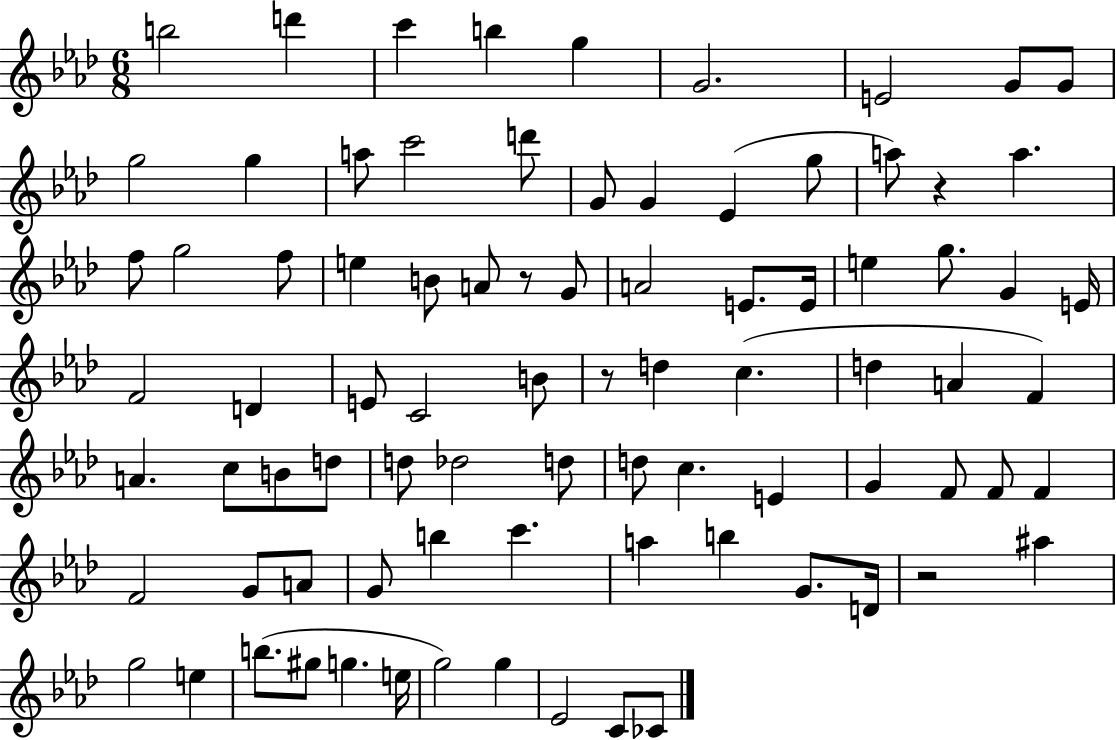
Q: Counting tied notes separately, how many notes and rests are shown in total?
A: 84